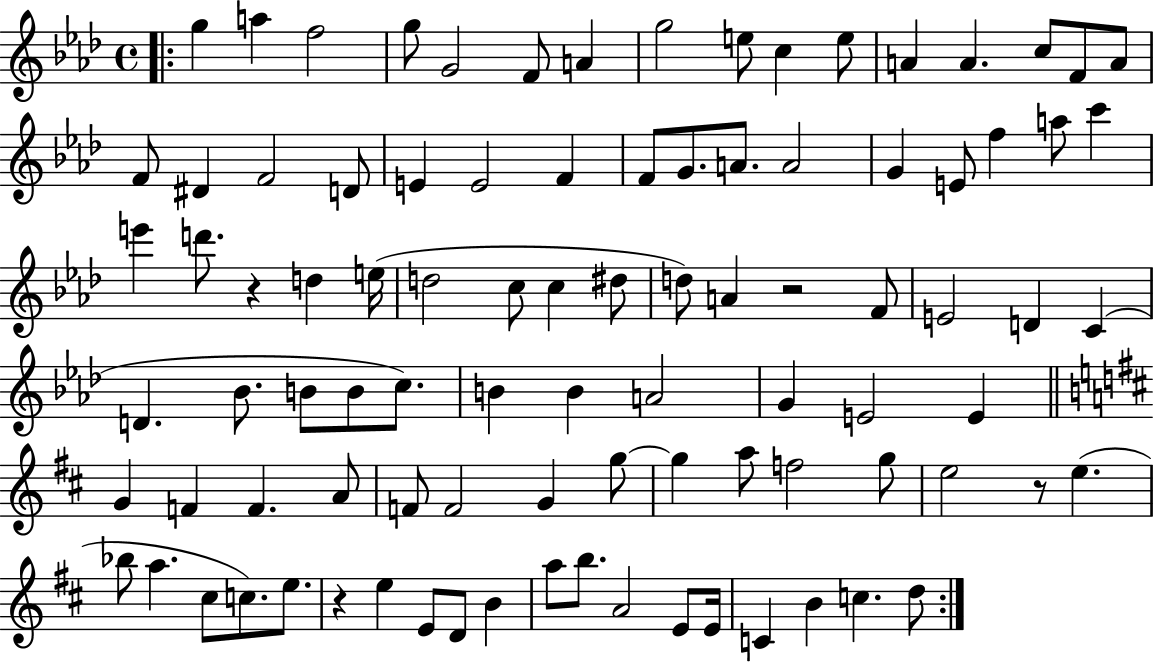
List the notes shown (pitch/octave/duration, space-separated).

G5/q A5/q F5/h G5/e G4/h F4/e A4/q G5/h E5/e C5/q E5/e A4/q A4/q. C5/e F4/e A4/e F4/e D#4/q F4/h D4/e E4/q E4/h F4/q F4/e G4/e. A4/e. A4/h G4/q E4/e F5/q A5/e C6/q E6/q D6/e. R/q D5/q E5/s D5/h C5/e C5/q D#5/e D5/e A4/q R/h F4/e E4/h D4/q C4/q D4/q. Bb4/e. B4/e B4/e C5/e. B4/q B4/q A4/h G4/q E4/h E4/q G4/q F4/q F4/q. A4/e F4/e F4/h G4/q G5/e G5/q A5/e F5/h G5/e E5/h R/e E5/q. Bb5/e A5/q. C#5/e C5/e. E5/e. R/q E5/q E4/e D4/e B4/q A5/e B5/e. A4/h E4/e E4/s C4/q B4/q C5/q. D5/e